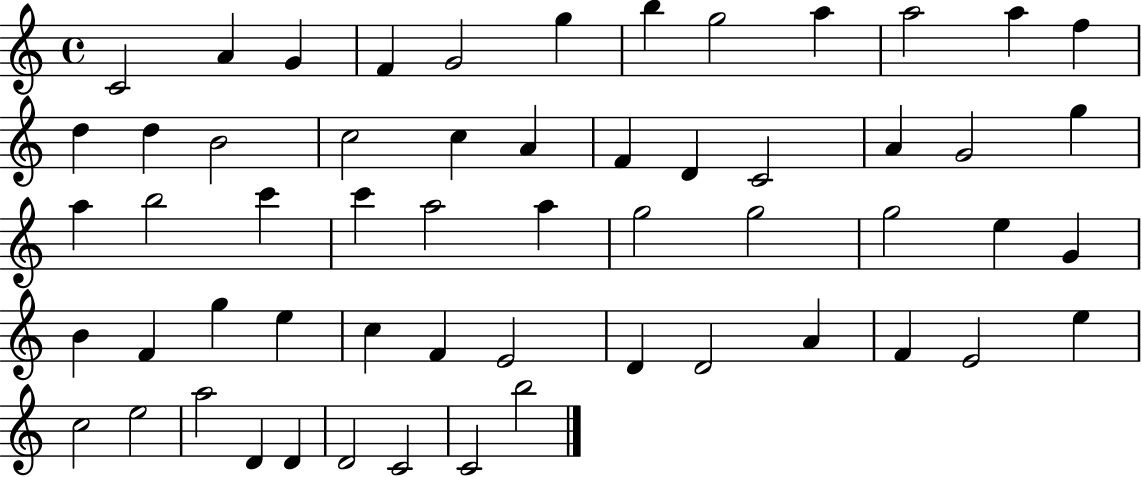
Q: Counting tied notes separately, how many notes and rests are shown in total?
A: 57